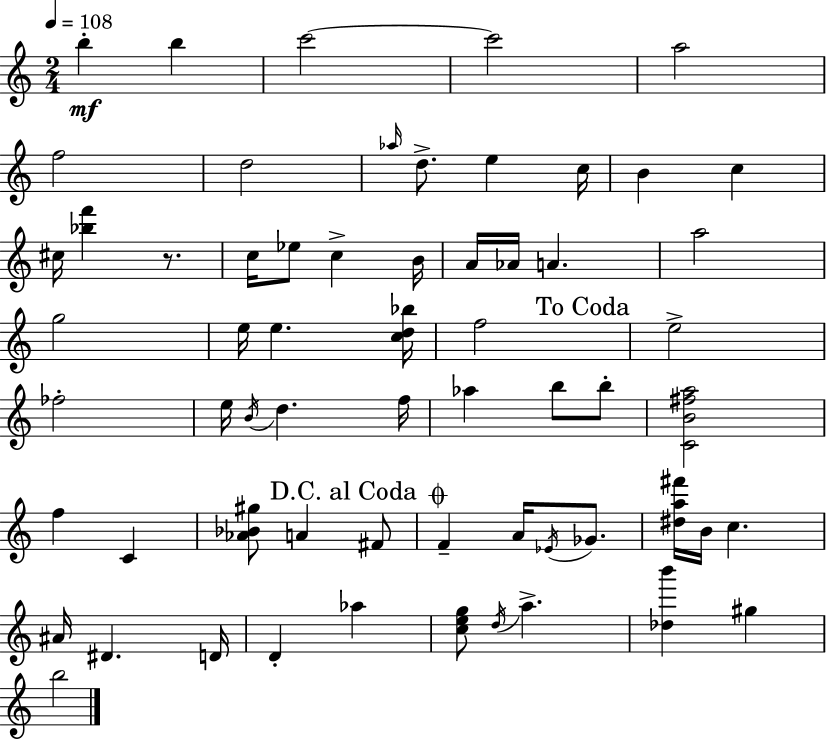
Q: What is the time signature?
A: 2/4